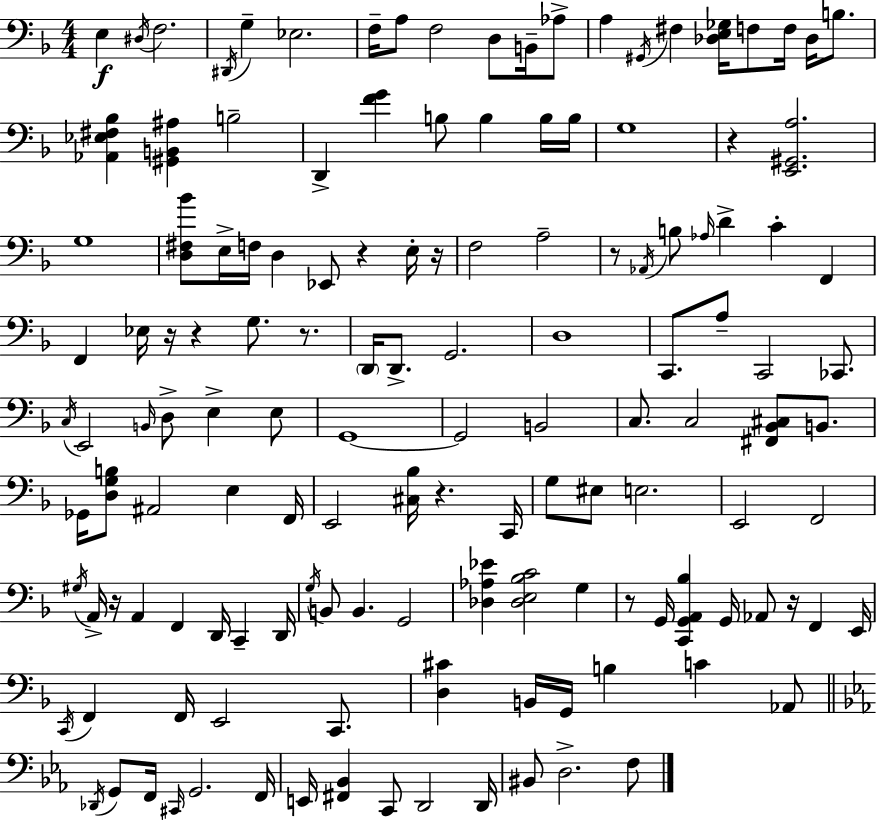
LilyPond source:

{
  \clef bass
  \numericTimeSignature
  \time 4/4
  \key d \minor
  e4\f \acciaccatura { dis16 } f2. | \acciaccatura { dis,16 } g4-- ees2. | f16-- a8 f2 d8 b,16-- aes8-> | a4 \acciaccatura { gis,16 } fis4 <des e ges>16 f8 f16 des16 b8. | \break <aes, ees fis bes>4 <gis, b, ais>4 b2-- | d,4-> <f' g'>4 b8 b4 b16 b16 | g1 | r4 <e, gis, a>2. | \break g1 | <d fis bes'>8 e16-> f16 d4 ees,8 r4 e16-. r16 | f2 a2-- | r8 \acciaccatura { aes,16 } b8 \grace { aes16 } d'4-> c'4-. f,4 | \break f,4 ees16 r16 r4 g8. r8. | \parenthesize d,16 d,8.-> g,2. | d1 | c,8. a8-- c,2 ces,8. | \break \acciaccatura { c16 } e,2 \grace { b,16 } d8-> e4-> e8 | g,1~ | g,2 b,2 | c8. c2 <fis, bes, cis>8 b,8. | \break ges,16 <d g b>8 ais,2 e4 f,16 | e,2 <cis bes>16 r4. c,16 | g8 eis8 e2. | e,2 f,2 | \break \acciaccatura { gis16 } a,16-> r16 a,4 f,4 d,16 c,4-- d,16 | \acciaccatura { g16 } b,8 b,4. g,2 | <des aes ees'>4 <des e bes c'>2 g4 | r8 g,16 <c, g, a, bes>4 g,16 aes,8 r16 f,4 e,16 | \break \acciaccatura { c,16 } f,4 f,16 e,2 c,8. | <d cis'>4 b,16 g,16 b4 c'4 aes,8 | \bar "||" \break \key ees \major \acciaccatura { des,16 } g,8 f,16 \grace { cis,16 } g,2. f,16 | e,16 <fis, bes,>4 c,8 d,2 d,16 | bis,8 d2.-> f8 | \bar "|."
}